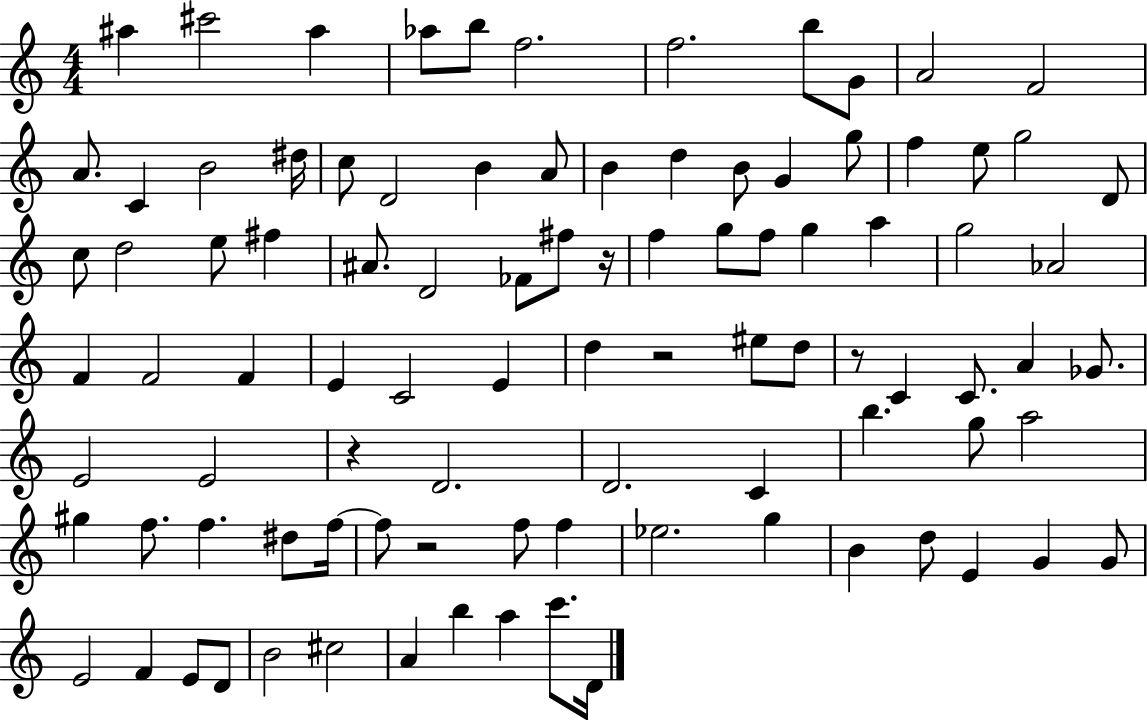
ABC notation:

X:1
T:
M:4/4
L:1/8
K:C
^a2 ^c'4 ^a2 | _a b f6 | f6 b G | A4 F4 |
A3/2 C2 B4 ^d/2 | c D4 B2 A | B2 d2 B G2 g | f2 e g4 D |
c d4 e ^f2 | ^A3/2 D4 _F ^f z/2 | f2 g f g2 a2 | g4 _A4 |
F2 F4 F2 | E2 C4 E2 | d2 z4 ^e d | z C2 C3/2 A2 _G3/2 |
E4 E4 | z2 D6 | D6 C2 | b3 g a4 |
^g2 f3/2 f3 ^d f/2- | f z4 f f2 | _e6 g2 | B2 d E2 G2 G |
E4 F2 E D | B4 ^c4 | A2 b2 a2 c'3/2 D/2 |]